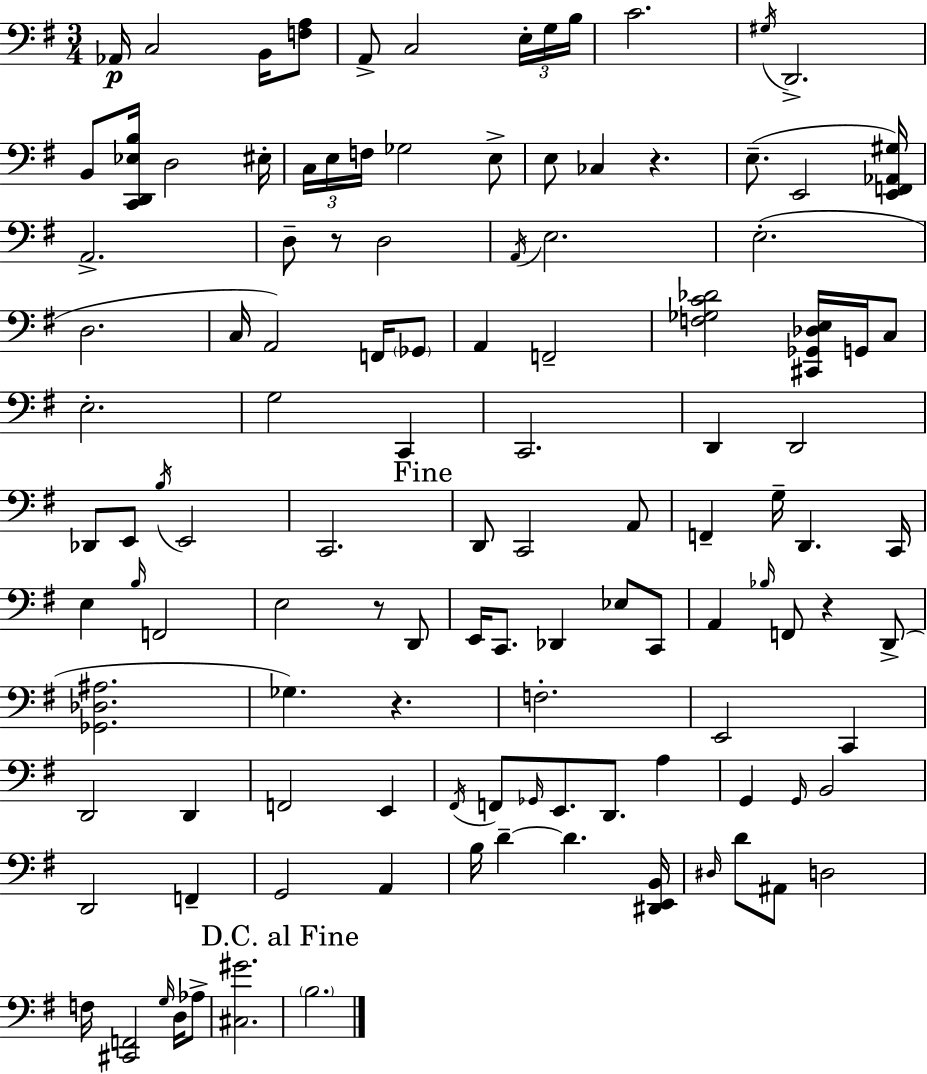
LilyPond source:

{
  \clef bass
  \numericTimeSignature
  \time 3/4
  \key e \minor
  aes,16\p c2 b,16 <f a>8 | a,8-> c2 \tuplet 3/2 { e16-. g16 b16 } | c'2. | \acciaccatura { gis16 } d,2.-> | \break b,8 <c, d, ees b>16 d2 eis16-. | \tuplet 3/2 { c16 e16 f16 } ges2 e8-> | e8 ces4 r4. | e8.--( e,2 <e, f, aes, gis>16) | \break a,2.-> | d8-- r8 d2 | \acciaccatura { a,16 } e2. | e2.-.( | \break d2. | c16 a,2) f,16 \parenthesize ges,8 | a,4 f,2-- | <f ges c' des'>2 <cis, ges, des e>16 g,16 c8 | \break e2.-. | g2 c,4 | c,2. | d,4 d,2 | \break des,8 e,8 \acciaccatura { b16 } e,2 | c,2. | \once \override Score.RehearsalMark.break-visibility = #begin-of-line-invisible \once \override Score.RehearsalMark.self-alignment-X = #RIGHT \mark "Fine" d,8 c,2 a,8 | f,4-- g16-- d,4. c,16 | \break e4 \grace { b16 } f,2 | e2 r8 d,8 | e,16 c,8. des,4 ees8 c,8 | a,4 \grace { bes16 } f,8 r4 d,8->( | \break <ges, des ais>2. | ges4.) r4. | f2.-. | e,2 c,4 | \break d,2 d,4 | f,2 e,4 | \acciaccatura { fis,16 } f,8 \grace { ges,16 } e,8. d,8. a4 | g,4 \grace { g,16 } b,2 | \break d,2 f,4-- | g,2 a,4 | b16 d'4--~ d'4. <dis, e, b,>16 | \grace { dis16 } d'8 ais,8 d2 | \break f16 <cis, f,>2 \grace { g16 } d16 aes8-> | <cis gis'>2. | \parenthesize b2. | \once \override Score.RehearsalMark.break-visibility = #begin-of-line-invisible \once \override Score.RehearsalMark.self-alignment-X = #RIGHT \mark "D.C. al Fine" \bar "|."
}